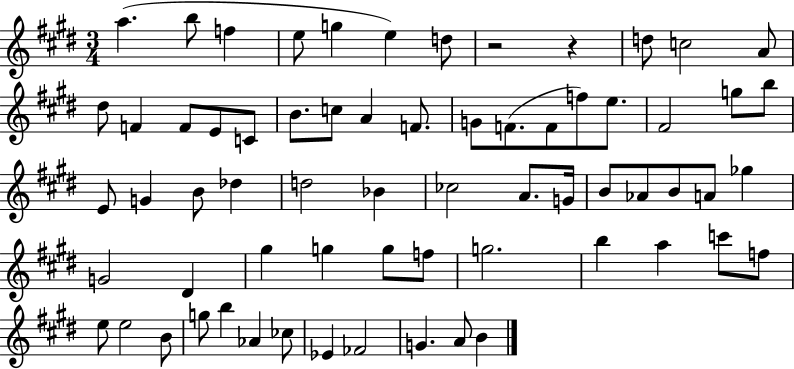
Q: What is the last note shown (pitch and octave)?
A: B4